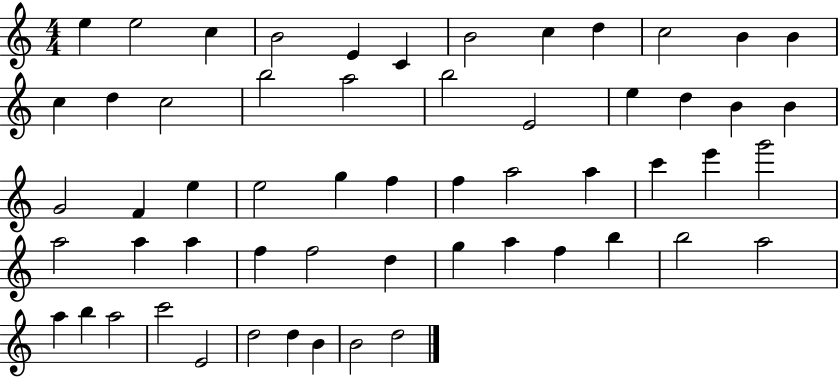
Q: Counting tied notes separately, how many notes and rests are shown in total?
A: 57